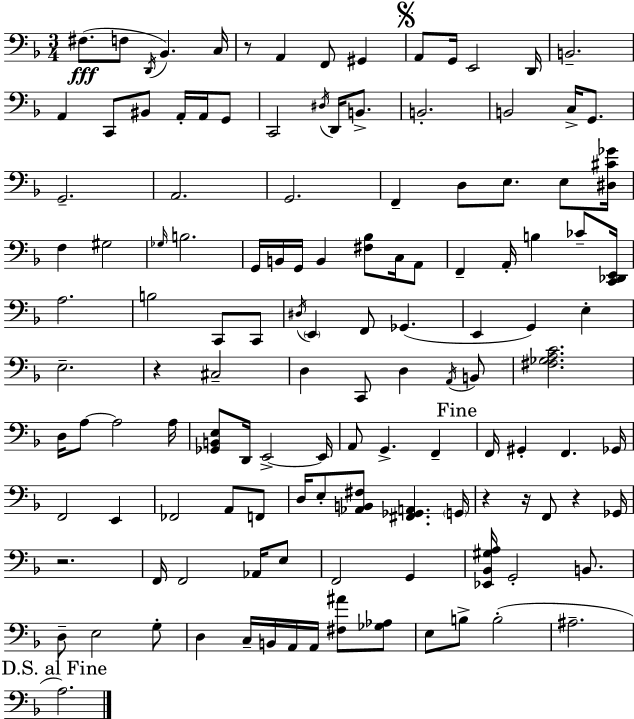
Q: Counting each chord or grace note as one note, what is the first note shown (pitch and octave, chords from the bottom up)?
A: F#3